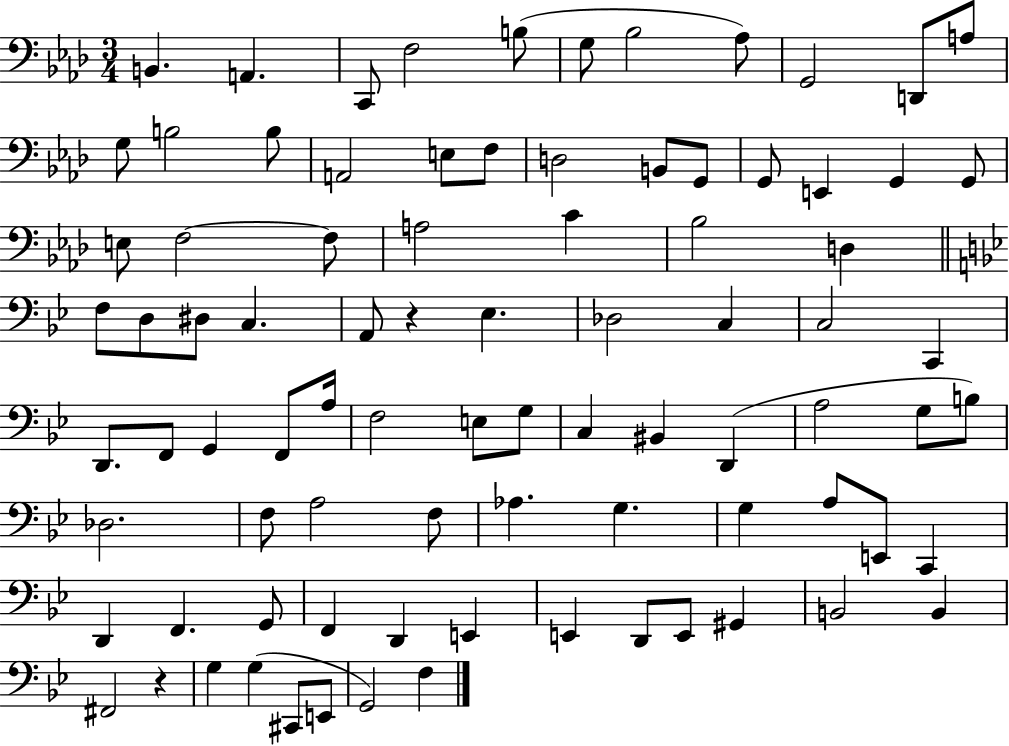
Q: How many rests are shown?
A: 2